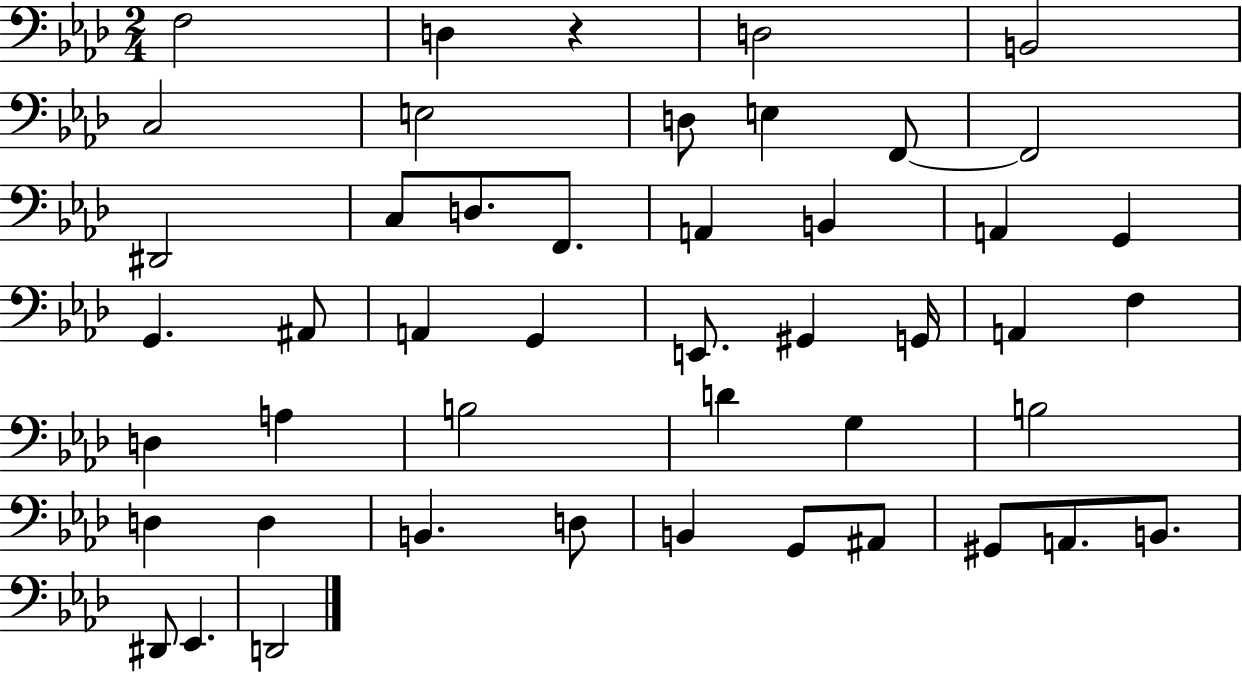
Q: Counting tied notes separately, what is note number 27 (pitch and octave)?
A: F3